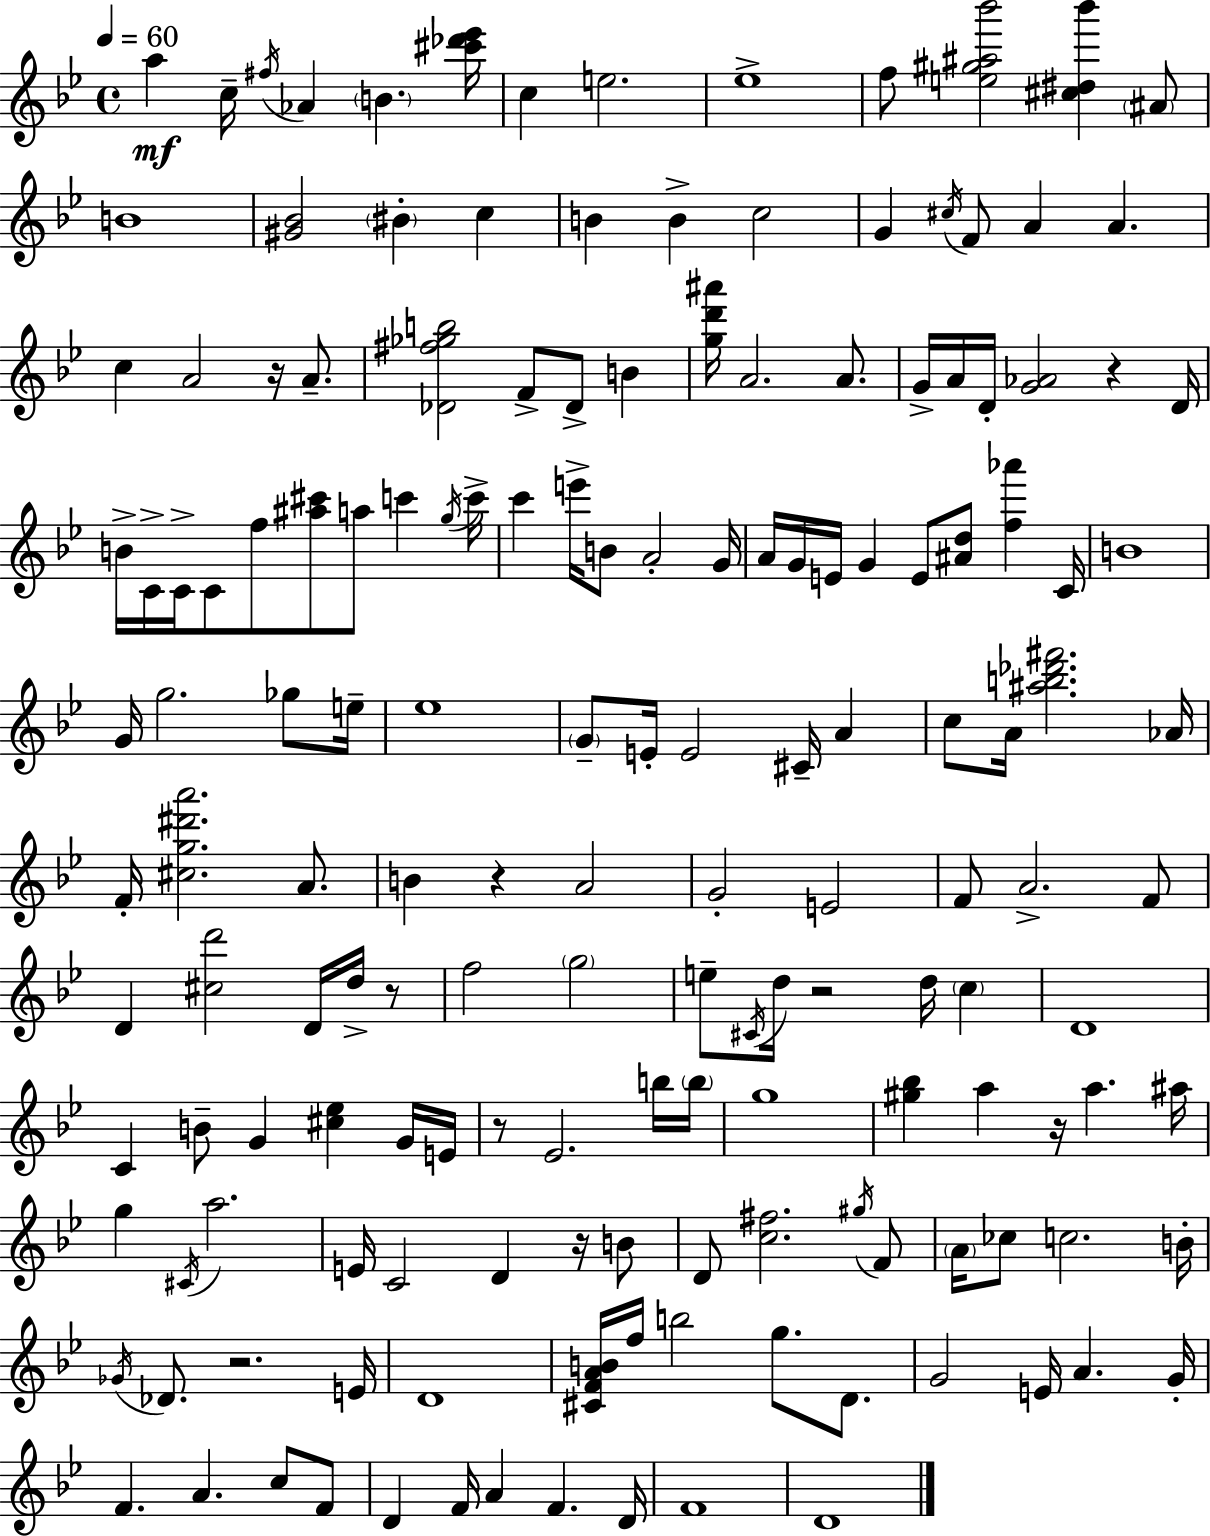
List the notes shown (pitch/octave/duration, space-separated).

A5/q C5/s {F#5/s} Ab4/q B4/q. [C#6,Db6,Eb6]/s C5/q E5/h. Eb5/w F5/e [E5,G#5,A#5,Bb6]/h [C#5,D#5,Bb6]/q A#4/e B4/w [G#4,Bb4]/h B#4/q C5/q B4/q B4/q C5/h G4/q {C#5/s} F4/e A4/q A4/q. C5/q A4/h R/s A4/e. [Db4,F#5,Gb5,B5]/h F4/e Db4/e B4/q [G5,D6,A#6]/s A4/h. A4/e. G4/s A4/s D4/s [G4,Ab4]/h R/q D4/s B4/s C4/s C4/s C4/e F5/e [A#5,C#6]/e A5/e C6/q {G5/s} C6/s C6/q E6/s B4/e A4/h G4/s A4/s G4/s E4/s G4/q E4/e [A#4,D5]/e [F5,Ab6]/q C4/s B4/w G4/s G5/h. Gb5/e E5/s Eb5/w G4/e E4/s E4/h C#4/s A4/q C5/e A4/s [A#5,B5,Db6,F#6]/h. Ab4/s F4/s [C#5,G5,D#6,A6]/h. A4/e. B4/q R/q A4/h G4/h E4/h F4/e A4/h. F4/e D4/q [C#5,D6]/h D4/s D5/s R/e F5/h G5/h E5/e {C#4/s} D5/s R/h D5/s C5/q D4/w C4/q B4/e G4/q [C#5,Eb5]/q G4/s E4/s R/e Eb4/h. B5/s B5/s G5/w [G#5,Bb5]/q A5/q R/s A5/q. A#5/s G5/q {C#4/s} A5/h. E4/s C4/h D4/q R/s B4/e D4/e [C5,F#5]/h. {G#5/s} F4/e A4/s Cb5/e C5/h. B4/s {Gb4/s} Db4/e. R/h. E4/s D4/w [C#4,F4,A4,B4]/s F5/s B5/h G5/e. D4/e. G4/h E4/s A4/q. G4/s F4/q. A4/q. C5/e F4/e D4/q F4/s A4/q F4/q. D4/s F4/w D4/w